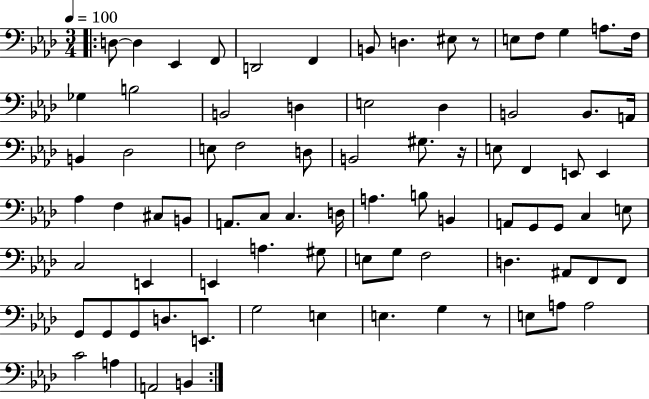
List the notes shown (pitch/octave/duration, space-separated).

D3/e D3/q Eb2/q F2/e D2/h F2/q B2/e D3/q. E#3/e R/e E3/e F3/e G3/q A3/e. F3/s Gb3/q B3/h B2/h D3/q E3/h Db3/q B2/h B2/e. A2/s B2/q Db3/h E3/e F3/h D3/e B2/h G#3/e. R/s E3/e F2/q E2/e E2/q Ab3/q F3/q C#3/e B2/e A2/e. C3/e C3/q. D3/s A3/q. B3/e B2/q A2/e G2/e G2/e C3/q E3/e C3/h E2/q E2/q A3/q. G#3/e E3/e G3/e F3/h D3/q. A#2/e F2/e F2/e G2/e G2/e G2/e D3/e. E2/e. G3/h E3/q E3/q. G3/q R/e E3/e A3/e A3/h C4/h A3/q A2/h B2/q